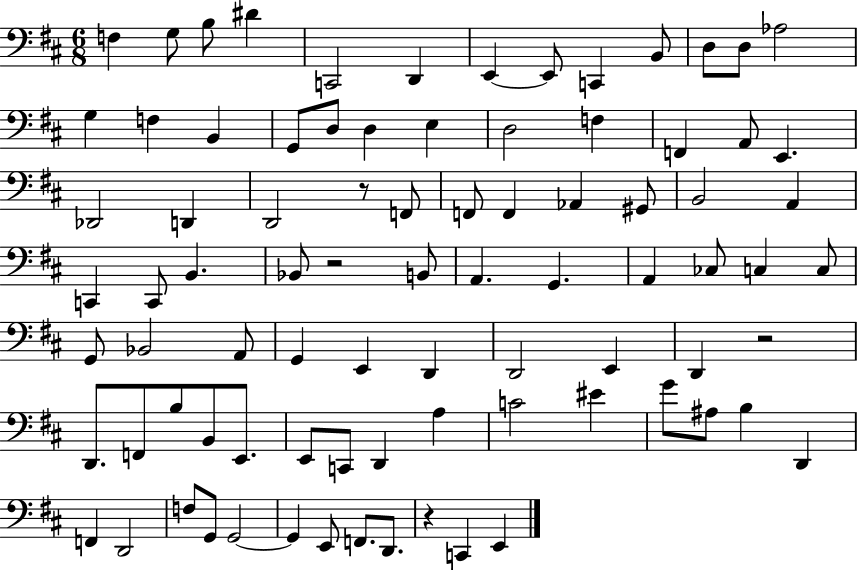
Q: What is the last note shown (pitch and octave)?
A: E2